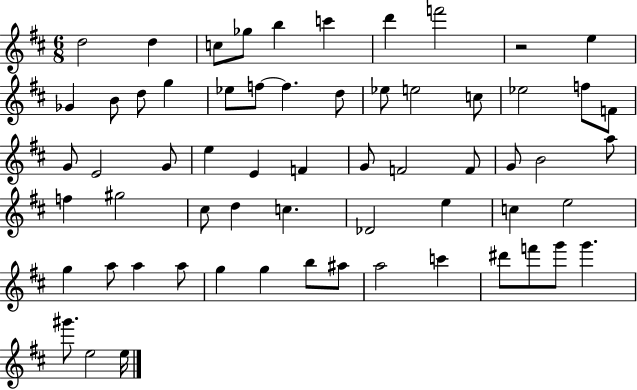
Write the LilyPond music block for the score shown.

{
  \clef treble
  \numericTimeSignature
  \time 6/8
  \key d \major
  d''2 d''4 | c''8 ges''8 b''4 c'''4 | d'''4 f'''2 | r2 e''4 | \break ges'4 b'8 d''8 g''4 | ees''8 f''8~ f''4. d''8 | ees''8 e''2 c''8 | ees''2 f''8 f'8 | \break g'8 e'2 g'8 | e''4 e'4 f'4 | g'8 f'2 f'8 | g'8 b'2 a''8 | \break f''4 gis''2 | cis''8 d''4 c''4. | des'2 e''4 | c''4 e''2 | \break g''4 a''8 a''4 a''8 | g''4 g''4 b''8 ais''8 | a''2 c'''4 | dis'''8 f'''8 g'''8 g'''4. | \break gis'''8. e''2 e''16 | \bar "|."
}